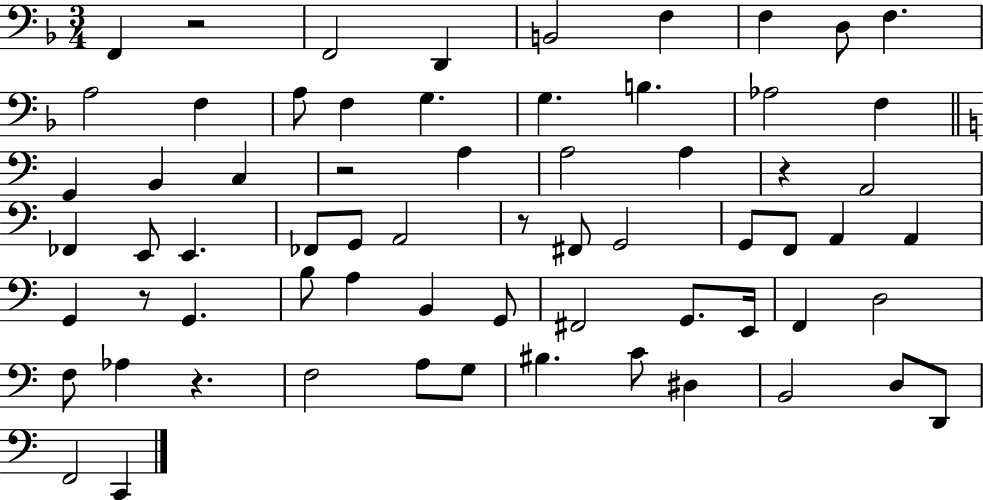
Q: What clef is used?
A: bass